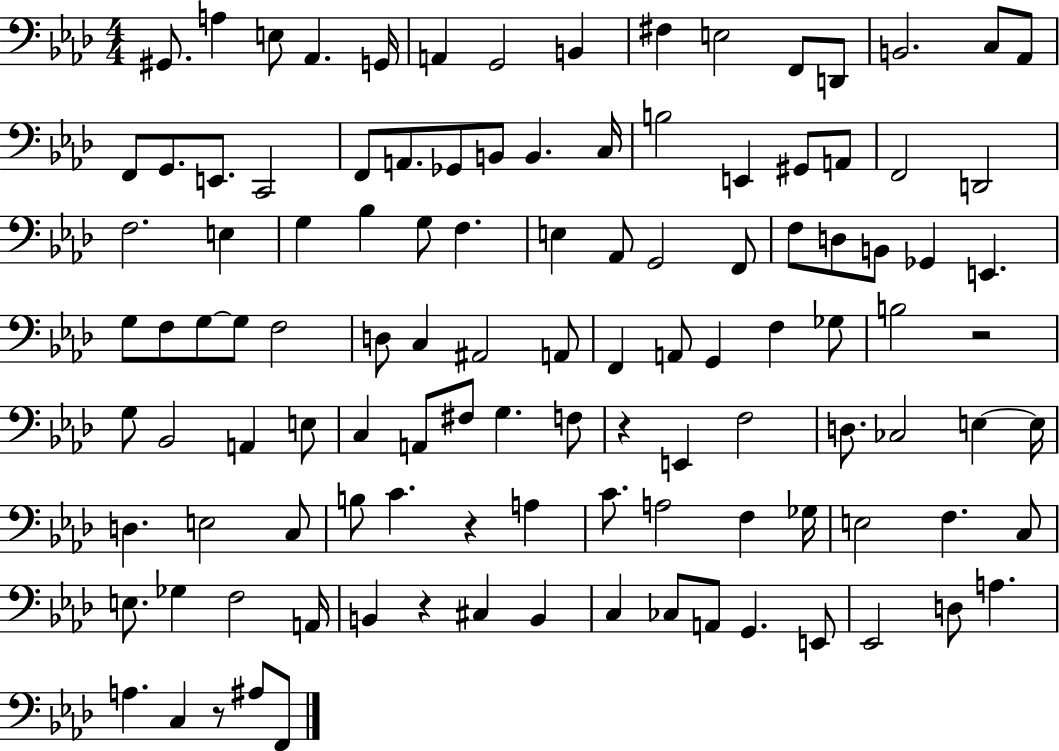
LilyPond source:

{
  \clef bass
  \numericTimeSignature
  \time 4/4
  \key aes \major
  gis,8. a4 e8 aes,4. g,16 | a,4 g,2 b,4 | fis4 e2 f,8 d,8 | b,2. c8 aes,8 | \break f,8 g,8. e,8. c,2 | f,8 a,8. ges,8 b,8 b,4. c16 | b2 e,4 gis,8 a,8 | f,2 d,2 | \break f2. e4 | g4 bes4 g8 f4. | e4 aes,8 g,2 f,8 | f8 d8 b,8 ges,4 e,4. | \break g8 f8 g8~ g8 f2 | d8 c4 ais,2 a,8 | f,4 a,8 g,4 f4 ges8 | b2 r2 | \break g8 bes,2 a,4 e8 | c4 a,8 fis8 g4. f8 | r4 e,4 f2 | d8. ces2 e4~ e16 | \break d4. e2 c8 | b8 c'4. r4 a4 | c'8. a2 f4 ges16 | e2 f4. c8 | \break e8. ges4 f2 a,16 | b,4 r4 cis4 b,4 | c4 ces8 a,8 g,4. e,8 | ees,2 d8 a4. | \break a4. c4 r8 ais8 f,8 | \bar "|."
}